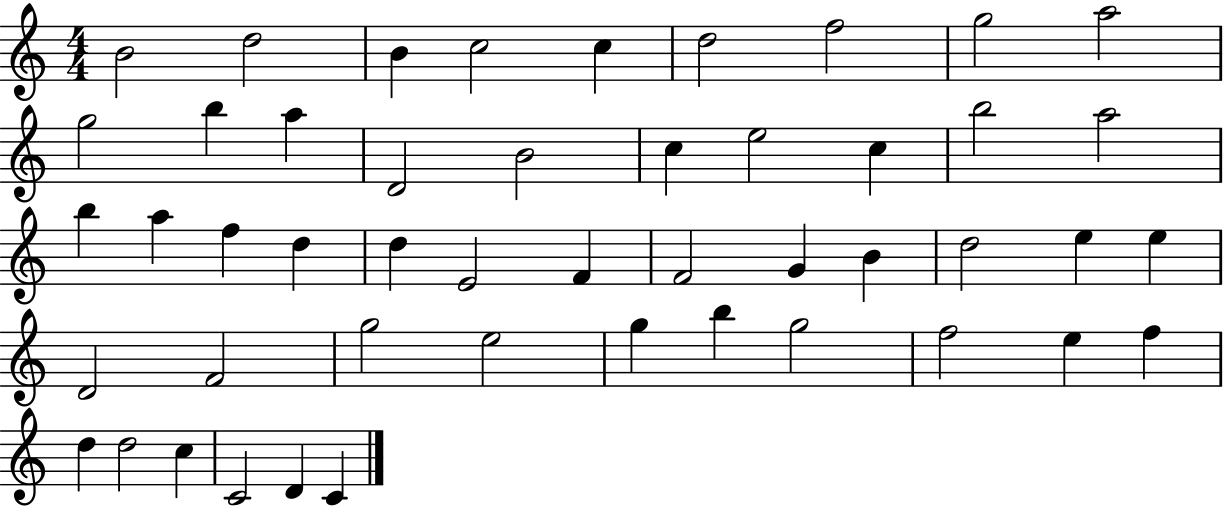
B4/h D5/h B4/q C5/h C5/q D5/h F5/h G5/h A5/h G5/h B5/q A5/q D4/h B4/h C5/q E5/h C5/q B5/h A5/h B5/q A5/q F5/q D5/q D5/q E4/h F4/q F4/h G4/q B4/q D5/h E5/q E5/q D4/h F4/h G5/h E5/h G5/q B5/q G5/h F5/h E5/q F5/q D5/q D5/h C5/q C4/h D4/q C4/q